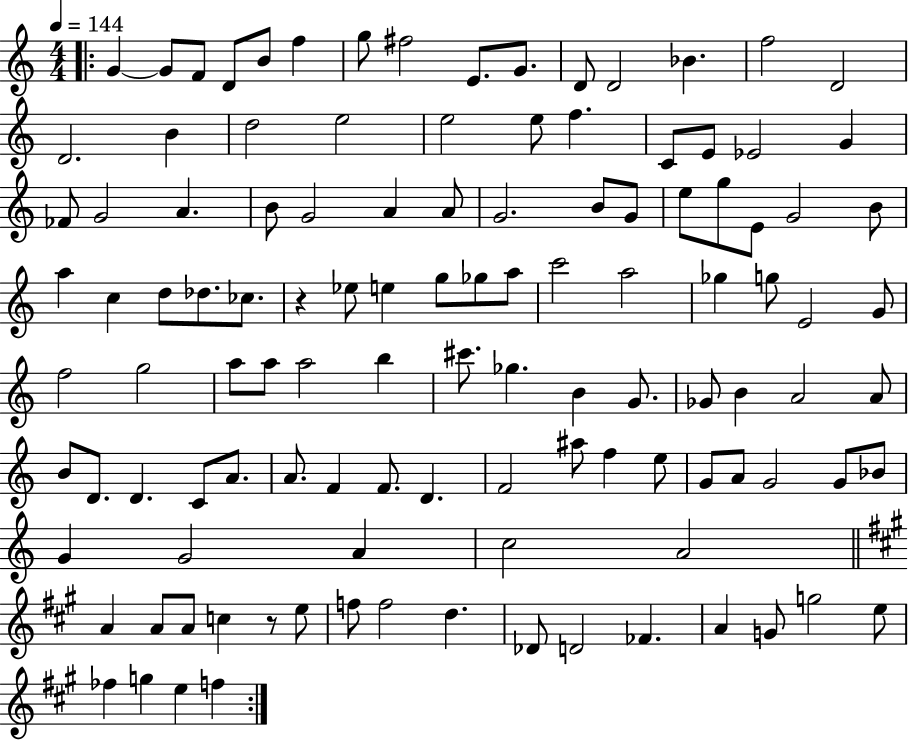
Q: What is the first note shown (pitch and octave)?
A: G4